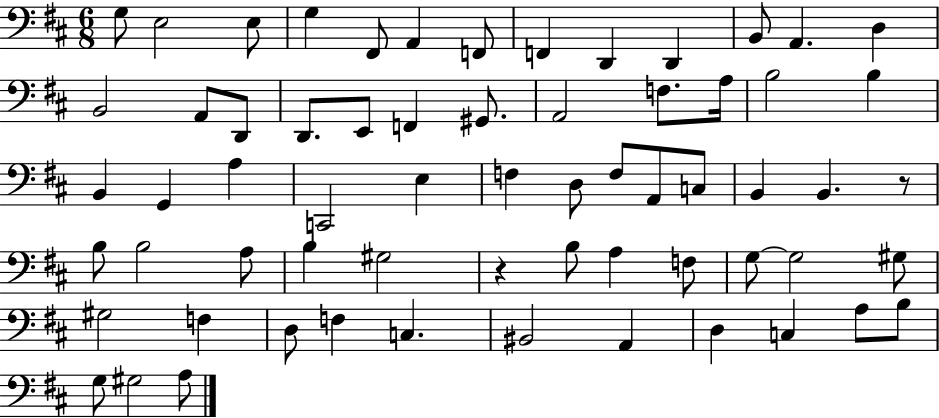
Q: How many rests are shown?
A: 2